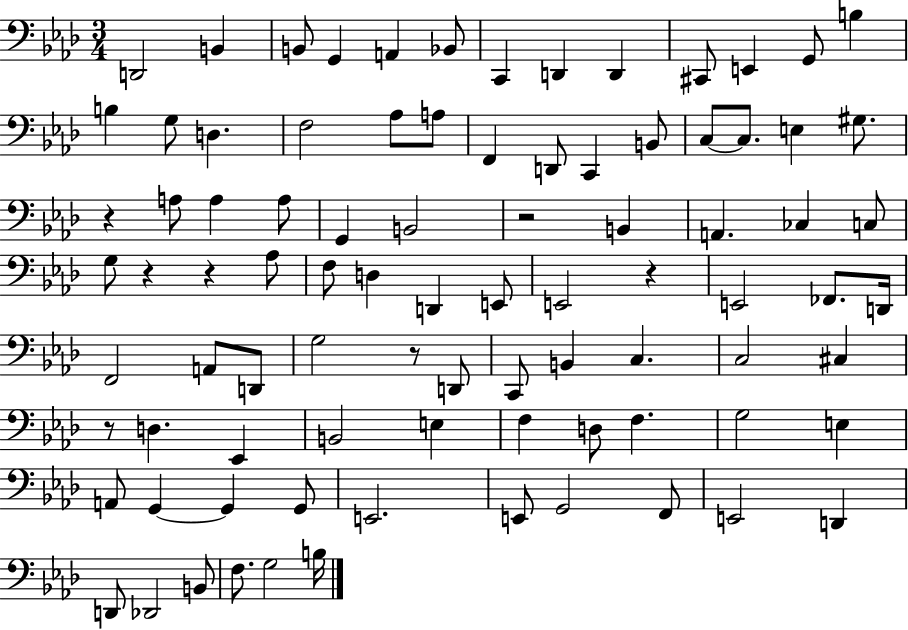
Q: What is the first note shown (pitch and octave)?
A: D2